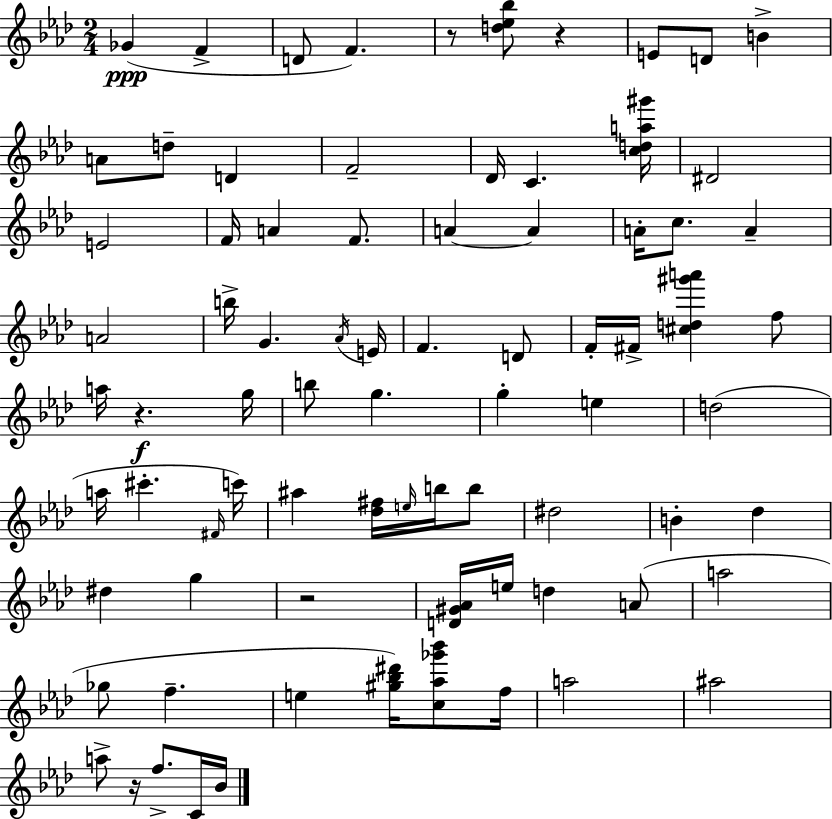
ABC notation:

X:1
T:
M:2/4
L:1/8
K:Ab
(!ppp!_G2 !accent!F2 | =D F3) | z [=deb] z2 | =E =D !accent!=B2 |
=A !tenuto!=d =D2 | !tenuto!F4 | D/2 C3 [c=d=a^g']/2 | ^D4 |
=E4 | F/2 =A2 F3/2 | =A2- =A2 | .=A/2 c3/2 !tenuto!=A2 |
=A4 | !accent!=b/2 G3 {/A/2} =E/2 | F3 =D | .F/2 !accent!^F/2 [^c=d^g'=a']2 =f |
=a/2 !f!z3 g/2 | =b g3 | .g2 =e2 | (=d4 |
=a/2 .^c'3 {^F/2} =c'/2) | ^a2 [d^f]/2 {=e/2} =b/2 =b | ^d4 | .=B2 d2 |
^d2 g2 | z4 | [=D^GA]/2 =e/2 =d2 (=A | =a4 |
_g !tenuto!f3 | =e2 [^gb^d']/2) [ca_g'b'] f/2 | =a4 | ^a4 |
!accent!=a z/2 !accent!f3/2 C/2 B/2 |]